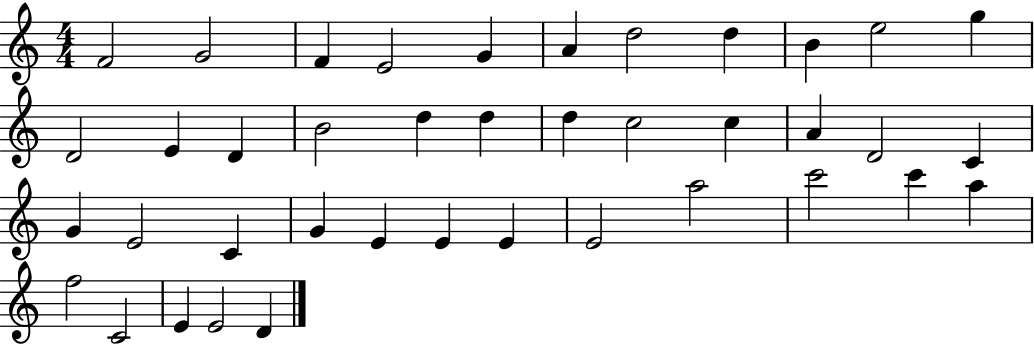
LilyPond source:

{
  \clef treble
  \numericTimeSignature
  \time 4/4
  \key c \major
  f'2 g'2 | f'4 e'2 g'4 | a'4 d''2 d''4 | b'4 e''2 g''4 | \break d'2 e'4 d'4 | b'2 d''4 d''4 | d''4 c''2 c''4 | a'4 d'2 c'4 | \break g'4 e'2 c'4 | g'4 e'4 e'4 e'4 | e'2 a''2 | c'''2 c'''4 a''4 | \break f''2 c'2 | e'4 e'2 d'4 | \bar "|."
}